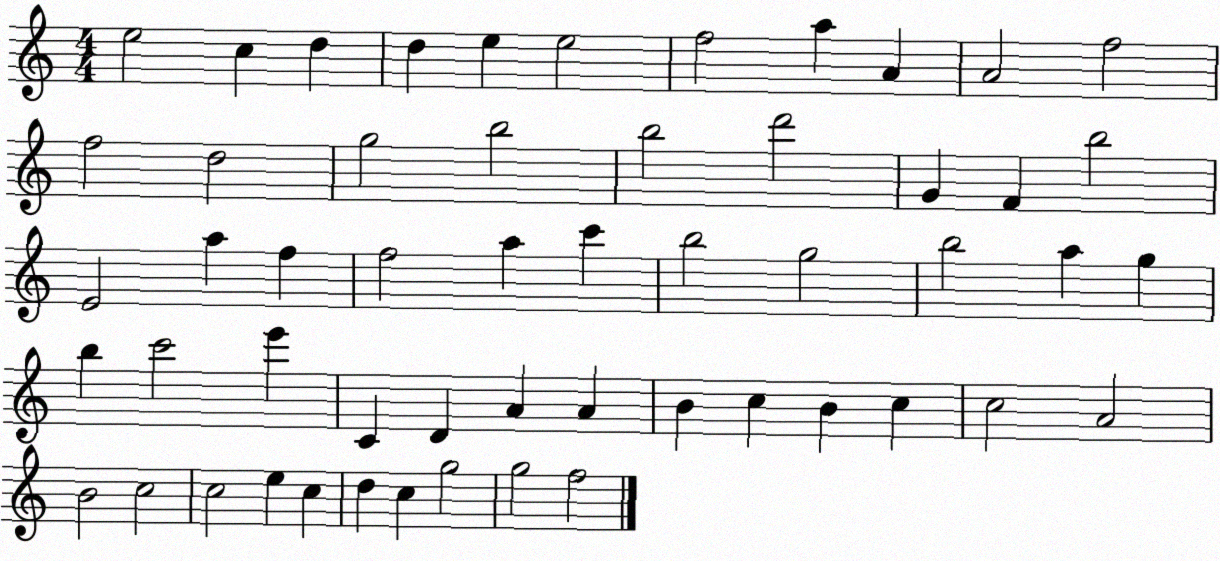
X:1
T:
M:4/4
L:1/8
K:C
e4 c2 d2 | d2 e2 e4 | f4 a2 A2 | A4 f4 |
f4 d4 | g4 b4 | b4 d'4 | G2 F2 b4 |
E4 a2 f2 | f4 a2 c'2 | b4 g4 | b4 a2 g2 |
b2 c'4 e'2 | C2 D2 A2 A2 | B2 c2 B2 c2 | c4 A4 |
B4 c4 | c4 e2 c2 | d2 c2 g4 | g4 f4 |]